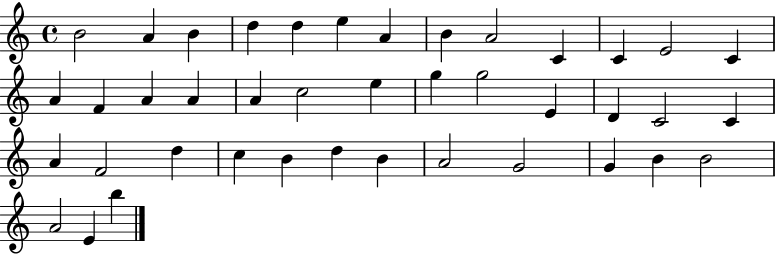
B4/h A4/q B4/q D5/q D5/q E5/q A4/q B4/q A4/h C4/q C4/q E4/h C4/q A4/q F4/q A4/q A4/q A4/q C5/h E5/q G5/q G5/h E4/q D4/q C4/h C4/q A4/q F4/h D5/q C5/q B4/q D5/q B4/q A4/h G4/h G4/q B4/q B4/h A4/h E4/q B5/q